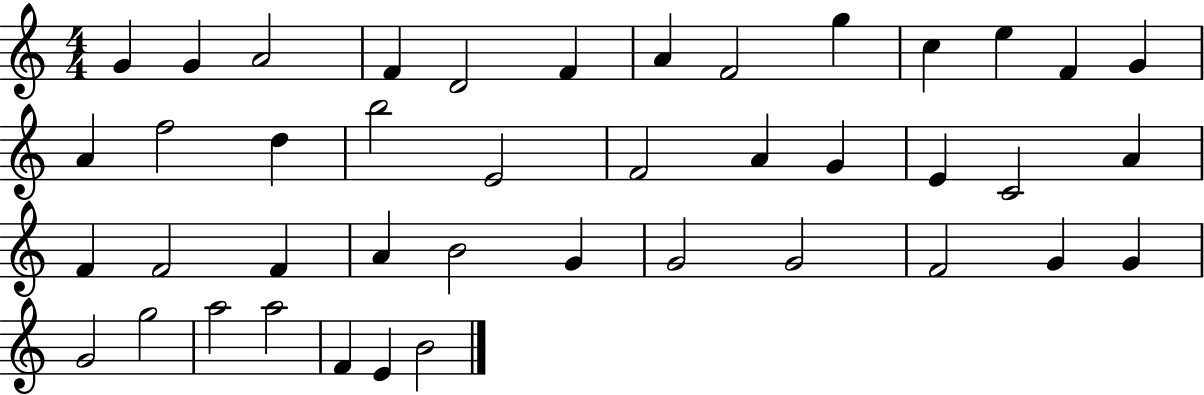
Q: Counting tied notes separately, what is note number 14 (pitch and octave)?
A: A4